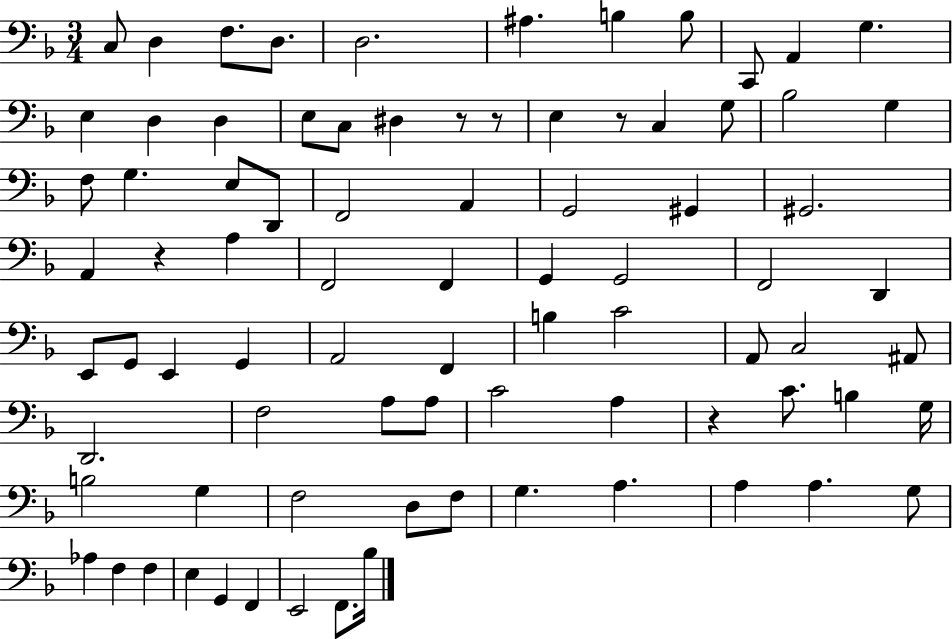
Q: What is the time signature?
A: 3/4